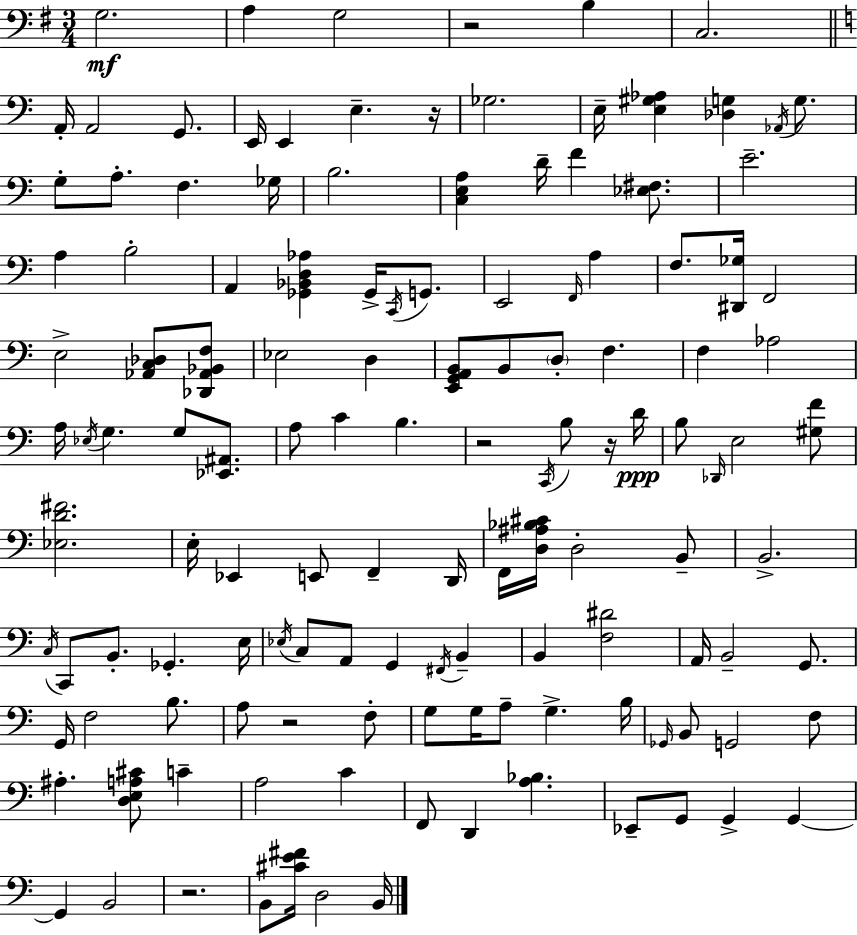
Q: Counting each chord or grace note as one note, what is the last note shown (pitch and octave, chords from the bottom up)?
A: B2